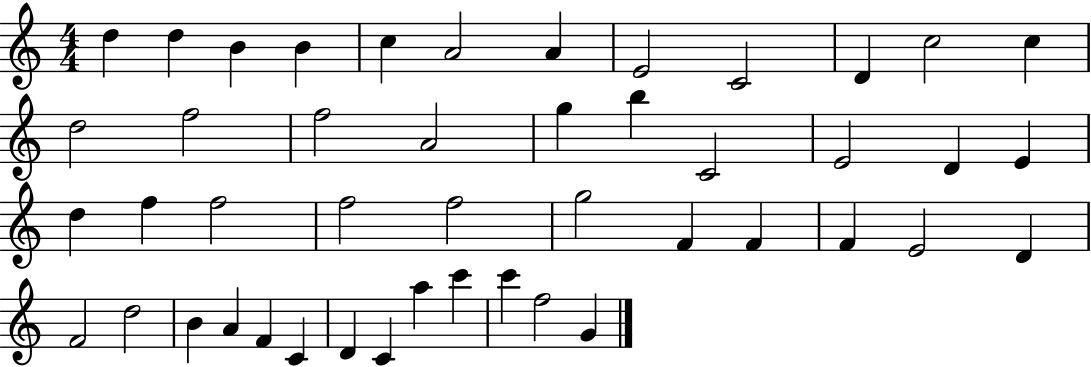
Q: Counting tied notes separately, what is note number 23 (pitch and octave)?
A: D5